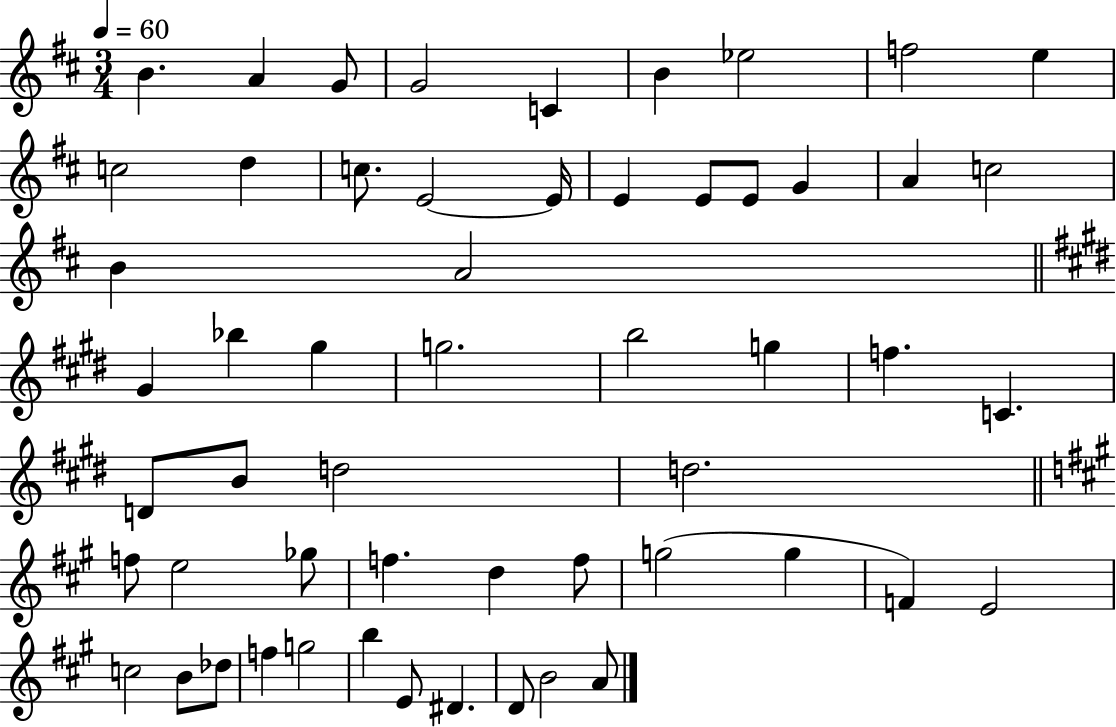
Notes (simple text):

B4/q. A4/q G4/e G4/h C4/q B4/q Eb5/h F5/h E5/q C5/h D5/q C5/e. E4/h E4/s E4/q E4/e E4/e G4/q A4/q C5/h B4/q A4/h G#4/q Bb5/q G#5/q G5/h. B5/h G5/q F5/q. C4/q. D4/e B4/e D5/h D5/h. F5/e E5/h Gb5/e F5/q. D5/q F5/e G5/h G5/q F4/q E4/h C5/h B4/e Db5/e F5/q G5/h B5/q E4/e D#4/q. D4/e B4/h A4/e